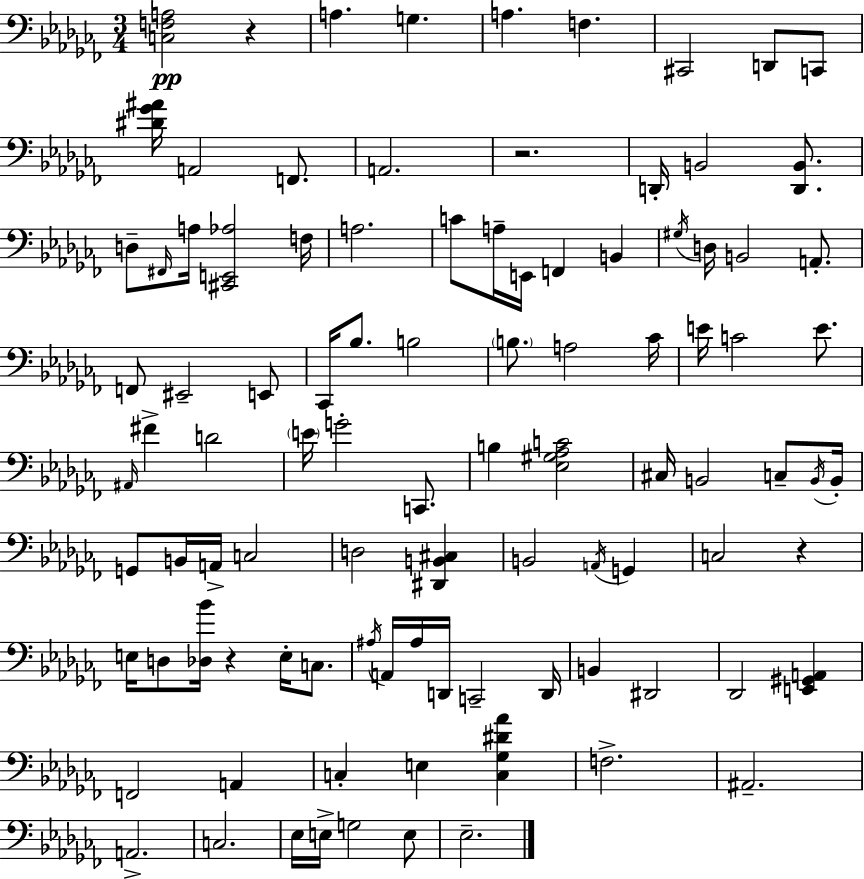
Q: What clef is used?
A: bass